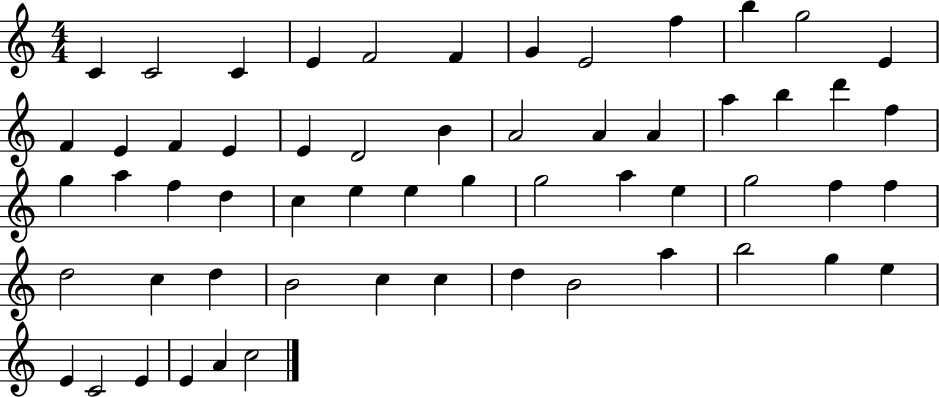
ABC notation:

X:1
T:
M:4/4
L:1/8
K:C
C2 C4 C2 | E2 F4 F2 | G2 E4 f2 | b2 g4 E2 |
F2 E2 F2 E2 | E2 D4 B2 | A4 A2 A2 | a2 b2 d'2 f2 |
g2 a2 f2 d2 | c2 e2 e2 g2 | g4 a2 e2 | g4 f2 f2 |
d4 c2 d2 | B4 c2 c2 | d2 B4 a2 | b4 g2 e2 |
E2 C4 E2 | E2 A2 c4 |]